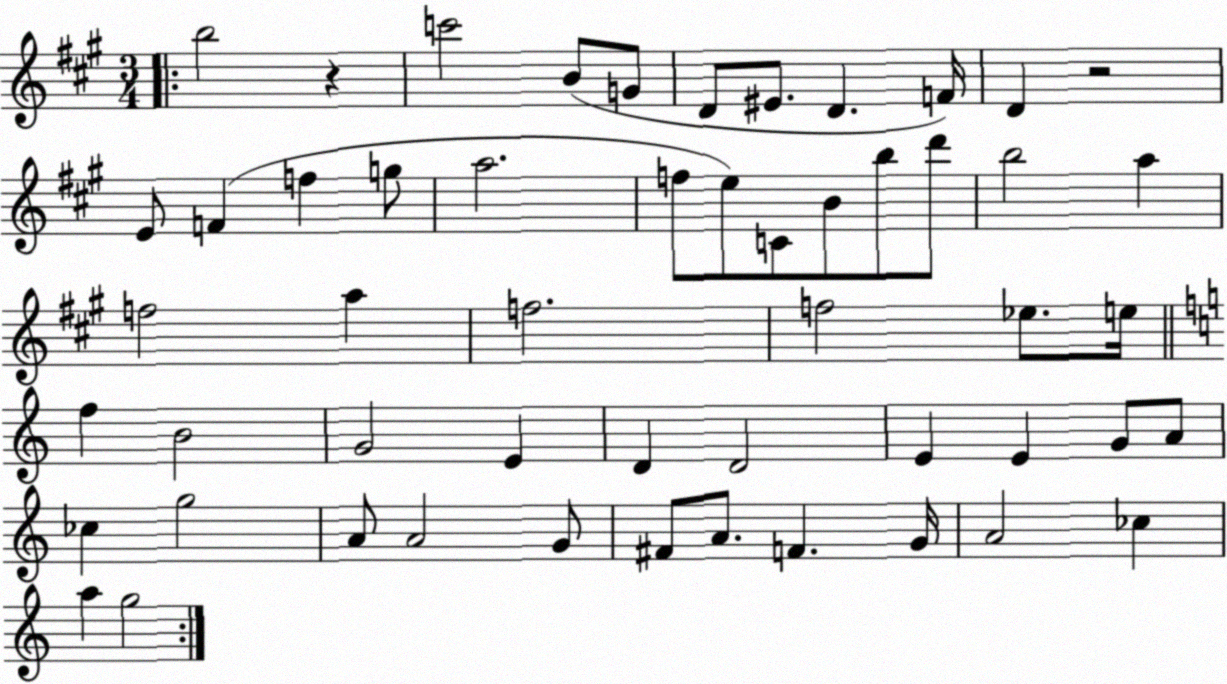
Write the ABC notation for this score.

X:1
T:
M:3/4
L:1/8
K:A
|: b4 z2 | =c'4 (B =G | D ^E3/2 D3 =F/2) | D2 z4 |
E (=F2 =f2 =g | a6 | =f e) =C B b d' | b4 a2 |
=f4 a2 | =f6 | =f4 _e3/2 =e/2 ||
K:C
f2 B4 | G4 E2 | D2 D4 | E2 E2 G A |
_c2 g4 | A A4 G | ^F A3/2 =F3 G/2 | A4 _c2 |
a2 g4 :|